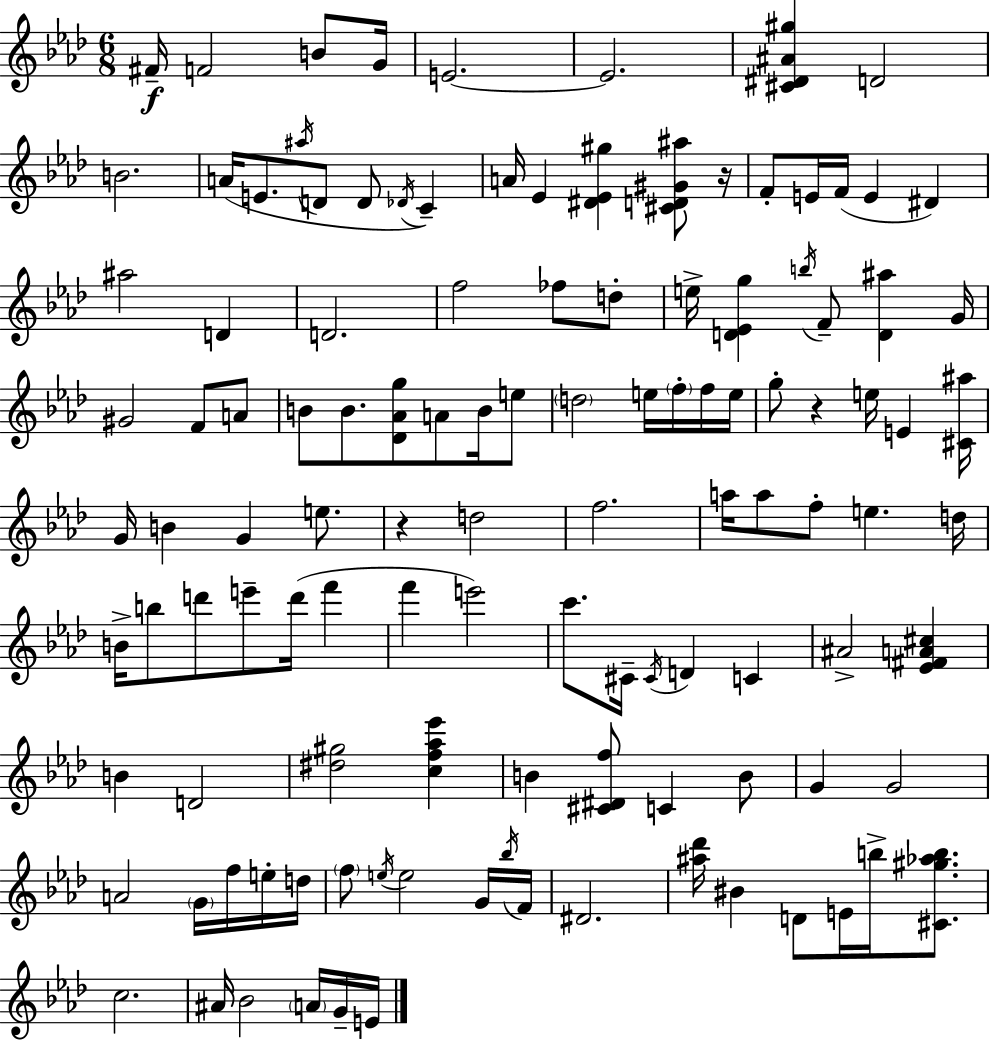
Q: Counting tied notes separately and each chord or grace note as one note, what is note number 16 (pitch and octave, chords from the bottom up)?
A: C4